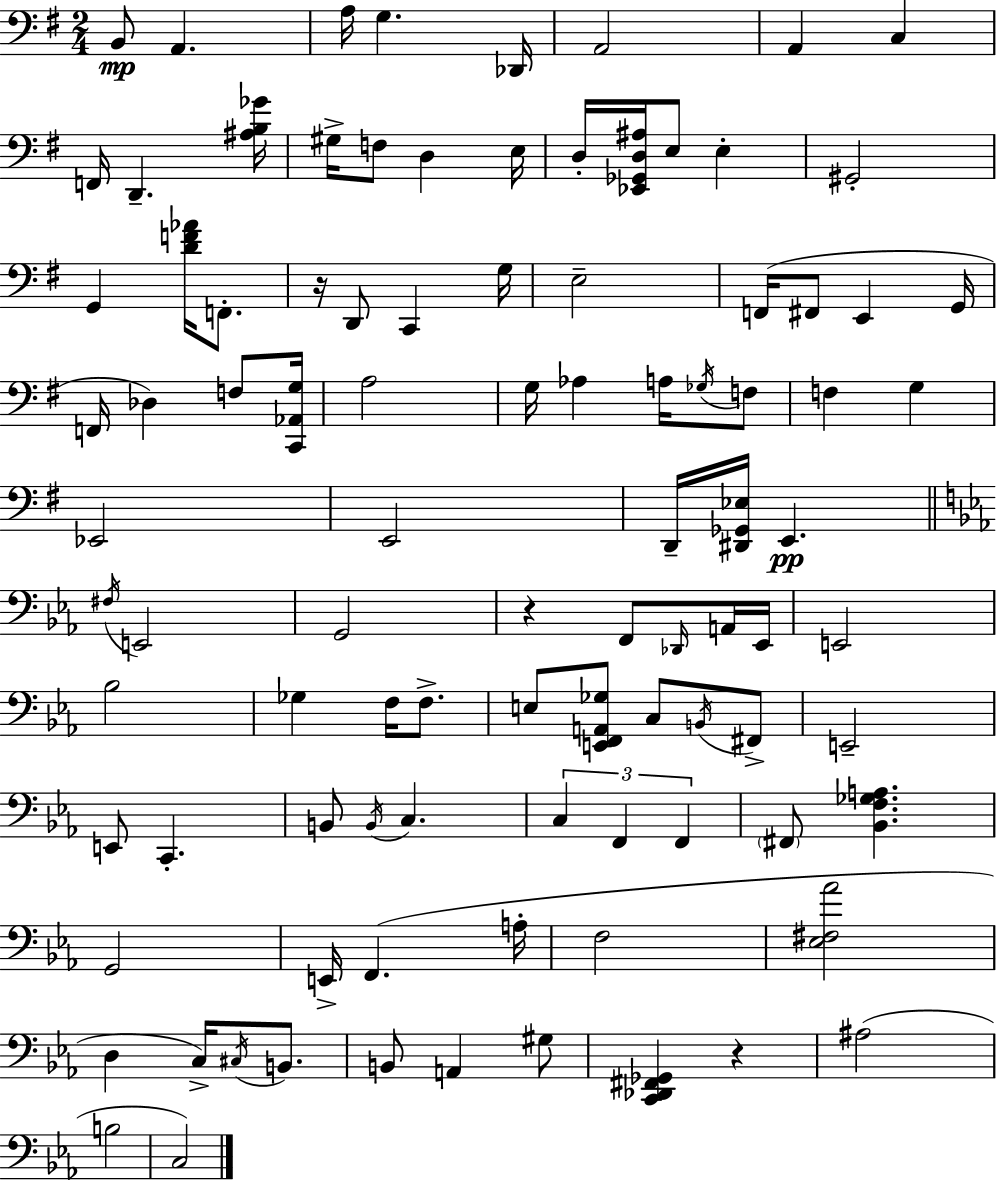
B2/e A2/q. A3/s G3/q. Db2/s A2/h A2/q C3/q F2/s D2/q. [A#3,B3,Gb4]/s G#3/s F3/e D3/q E3/s D3/s [Eb2,Gb2,D3,A#3]/s E3/e E3/q G#2/h G2/q [D4,F4,Ab4]/s F2/e. R/s D2/e C2/q G3/s E3/h F2/s F#2/e E2/q G2/s F2/s Db3/q F3/e [C2,Ab2,G3]/s A3/h G3/s Ab3/q A3/s {Gb3/s} F3/e F3/q G3/q Eb2/h E2/h D2/s [D#2,Gb2,Eb3]/s E2/q. {F#3/s} E2/h G2/h R/q F2/e {Db2/s} A2/s Eb2/s E2/h Bb3/h Gb3/q F3/s F3/e. E3/e [E2,F2,A2,Gb3]/e C3/e {B2/s} F#2/e E2/h E2/e C2/q. B2/e {B2/s} C3/q. 3(C3/q F2/q F2/q) F#2/e [Bb2,F3,Gb3,A3]/q. G2/h E2/s F2/q. A3/s F3/h [Eb3,F#3,Ab4]/h D3/q C3/s {C#3/s} B2/e. B2/e A2/q G#3/e [C2,Db2,F#2,Gb2]/q R/q A#3/h B3/h C3/h